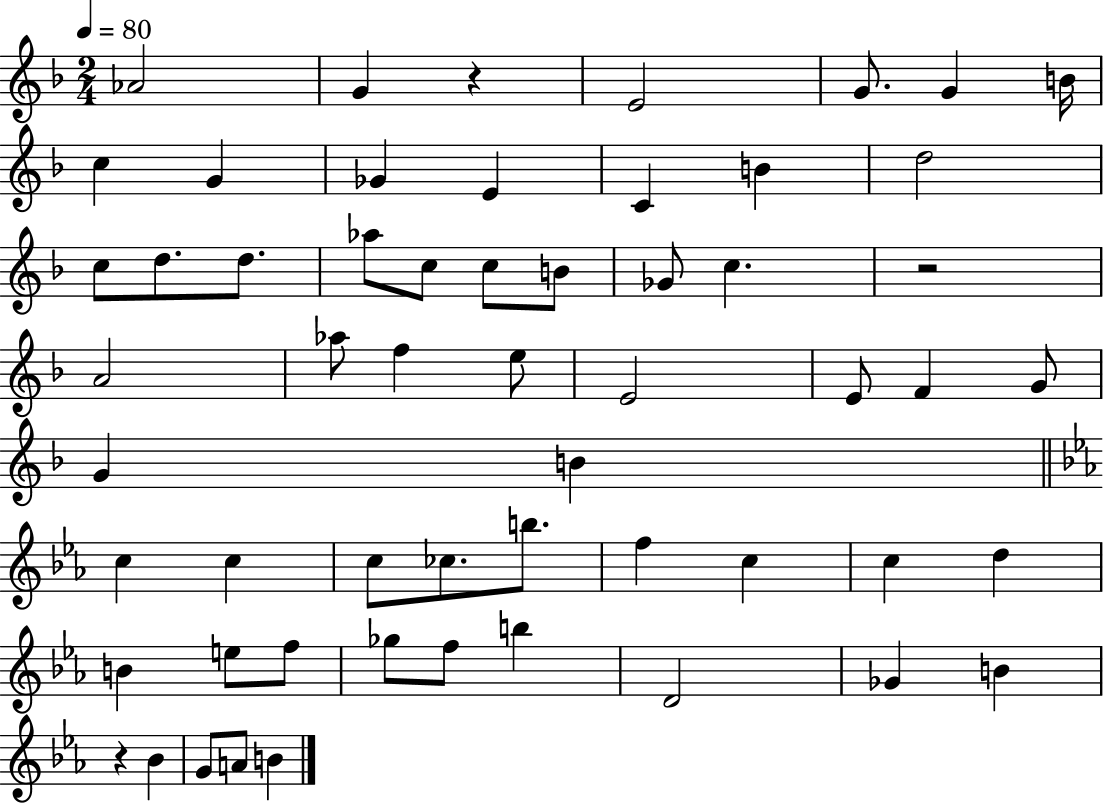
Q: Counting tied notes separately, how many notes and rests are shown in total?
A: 57